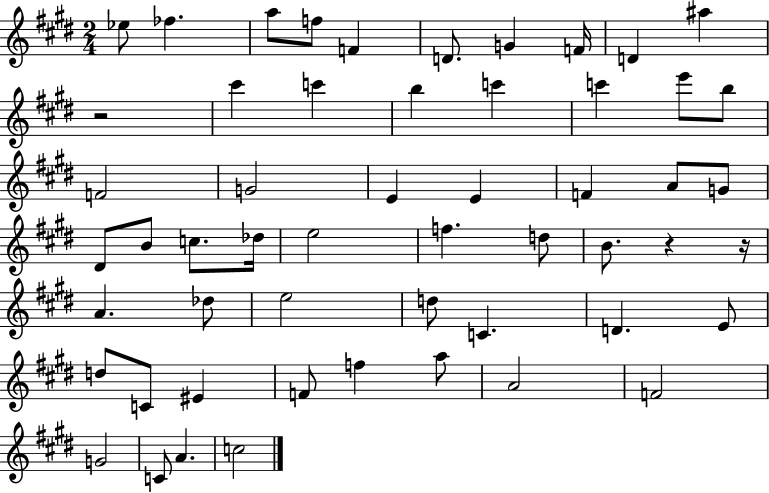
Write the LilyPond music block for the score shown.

{
  \clef treble
  \numericTimeSignature
  \time 2/4
  \key e \major
  ees''8 fes''4. | a''8 f''8 f'4 | d'8. g'4 f'16 | d'4 ais''4 | \break r2 | cis'''4 c'''4 | b''4 c'''4 | c'''4 e'''8 b''8 | \break f'2 | g'2 | e'4 e'4 | f'4 a'8 g'8 | \break dis'8 b'8 c''8. des''16 | e''2 | f''4. d''8 | b'8. r4 r16 | \break a'4. des''8 | e''2 | d''8 c'4. | d'4. e'8 | \break d''8 c'8 eis'4 | f'8 f''4 a''8 | a'2 | f'2 | \break g'2 | c'8 a'4. | c''2 | \bar "|."
}